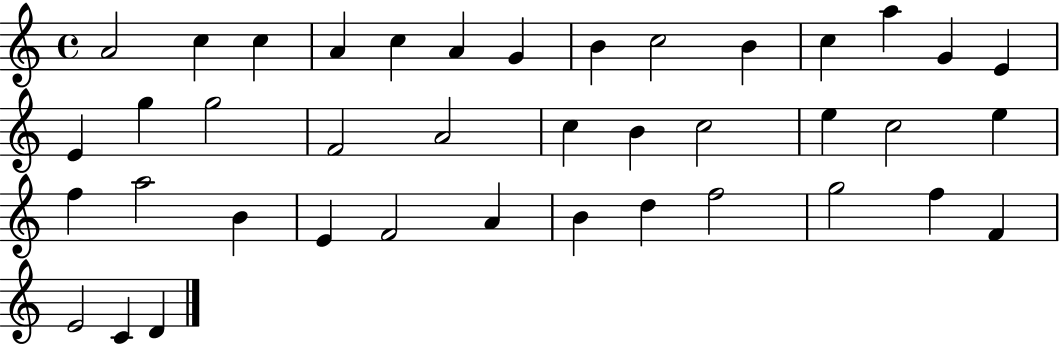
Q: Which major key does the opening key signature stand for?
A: C major